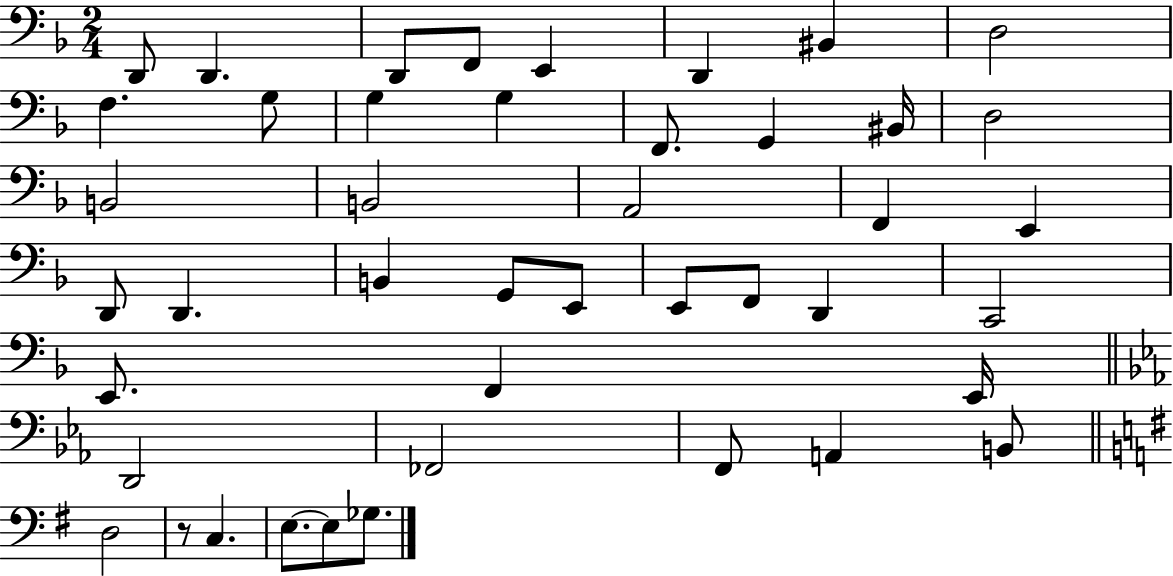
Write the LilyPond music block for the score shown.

{
  \clef bass
  \numericTimeSignature
  \time 2/4
  \key f \major
  d,8 d,4. | d,8 f,8 e,4 | d,4 bis,4 | d2 | \break f4. g8 | g4 g4 | f,8. g,4 bis,16 | d2 | \break b,2 | b,2 | a,2 | f,4 e,4 | \break d,8 d,4. | b,4 g,8 e,8 | e,8 f,8 d,4 | c,2 | \break e,8. f,4 e,16 | \bar "||" \break \key c \minor d,2 | fes,2 | f,8 a,4 b,8 | \bar "||" \break \key g \major d2 | r8 c4. | e8.~ e8 ges8. | \bar "|."
}